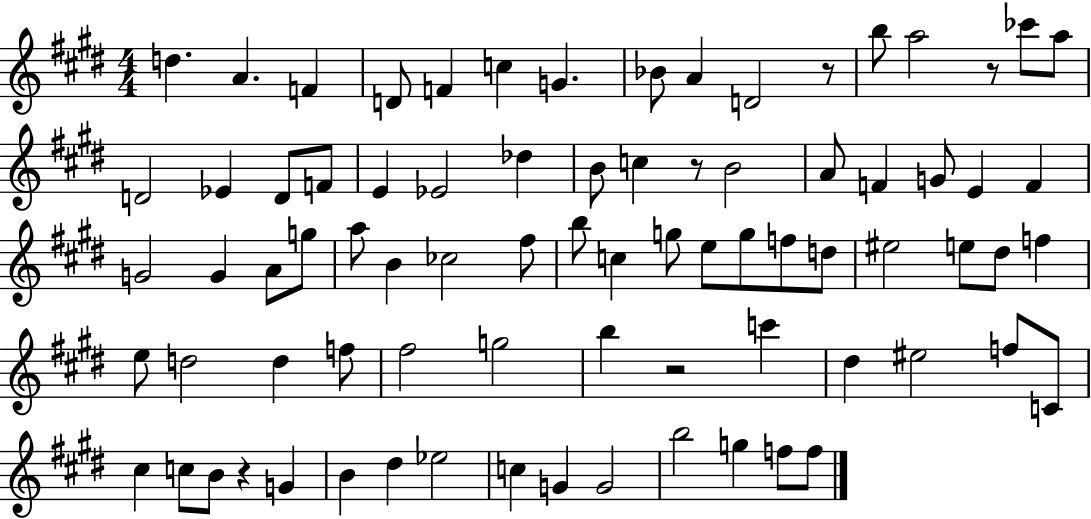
D5/q. A4/q. F4/q D4/e F4/q C5/q G4/q. Bb4/e A4/q D4/h R/e B5/e A5/h R/e Cb6/e A5/e D4/h Eb4/q D4/e F4/e E4/q Eb4/h Db5/q B4/e C5/q R/e B4/h A4/e F4/q G4/e E4/q F4/q G4/h G4/q A4/e G5/e A5/e B4/q Cb5/h F#5/e B5/e C5/q G5/e E5/e G5/e F5/e D5/e E#5/h E5/e D#5/e F5/q E5/e D5/h D5/q F5/e F#5/h G5/h B5/q R/h C6/q D#5/q E#5/h F5/e C4/e C#5/q C5/e B4/e R/q G4/q B4/q D#5/q Eb5/h C5/q G4/q G4/h B5/h G5/q F5/e F5/e